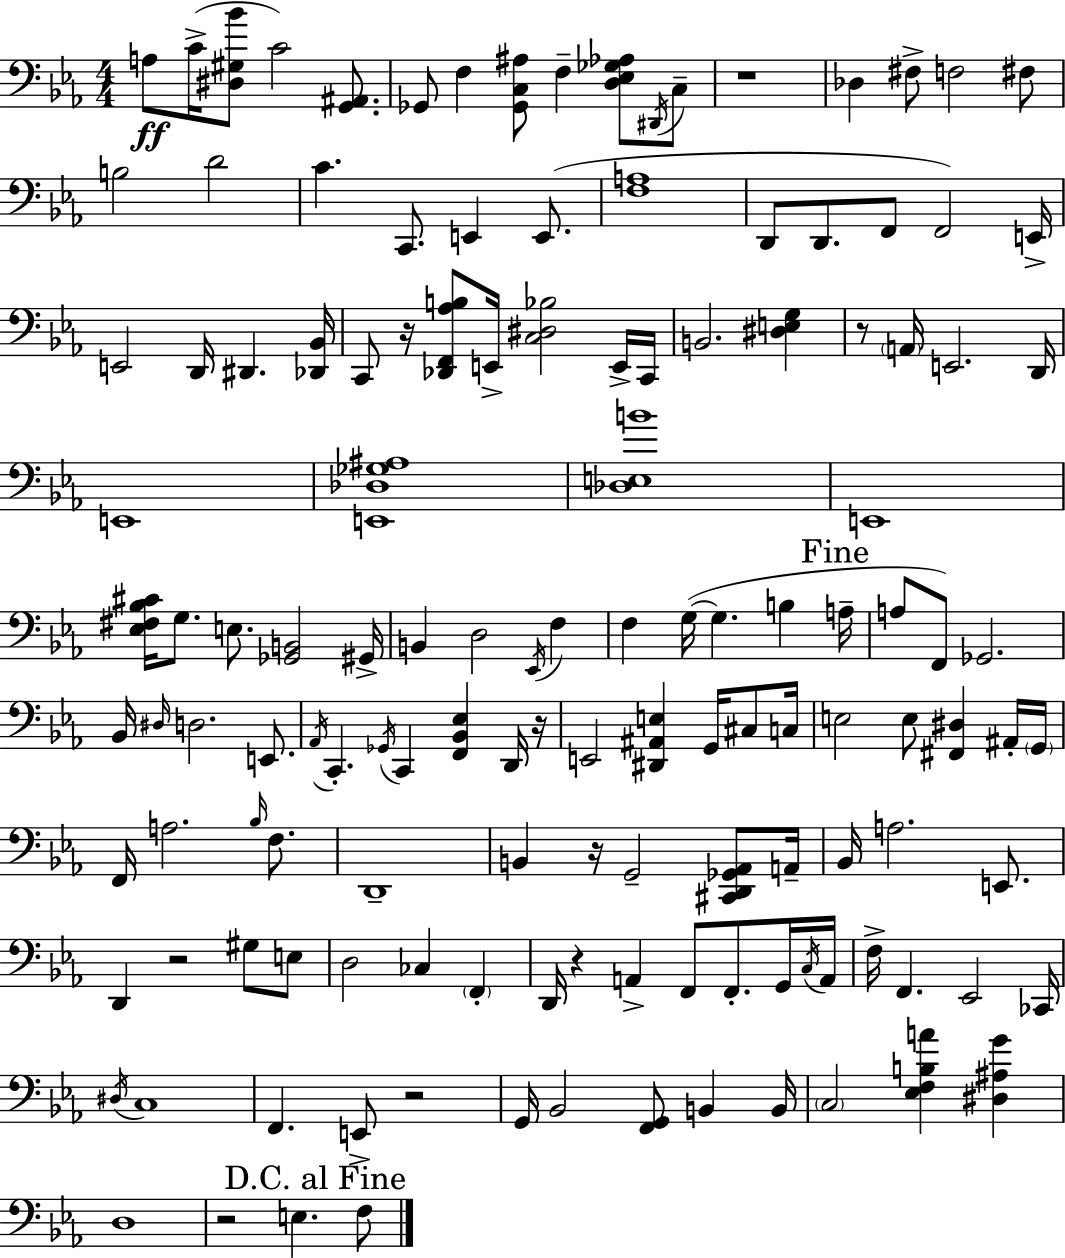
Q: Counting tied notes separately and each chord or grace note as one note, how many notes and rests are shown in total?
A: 137